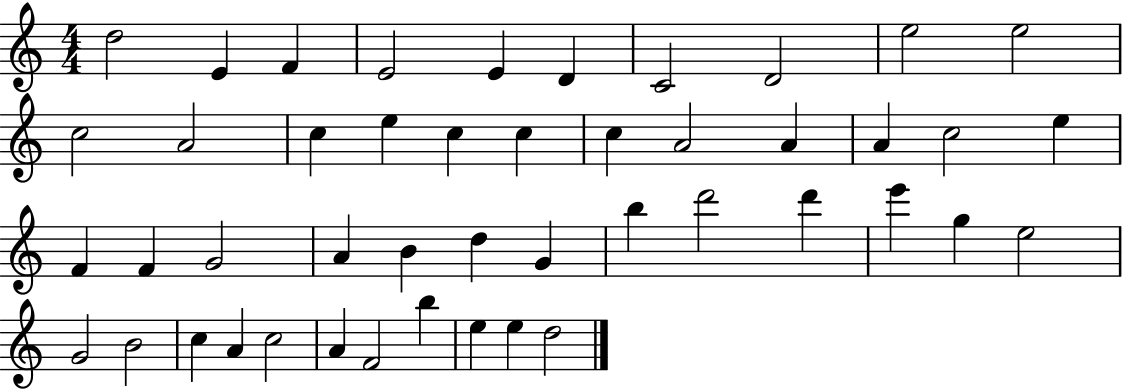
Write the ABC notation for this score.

X:1
T:
M:4/4
L:1/8
K:C
d4 E2 F2 | E4 E2 D2 | C4 D4 | e4 e4 |
c4 A4 | c2 e2 c2 c2 | c2 A4 A2 | A2 c4 e2 |
F2 F2 G4 | A2 B2 d2 G2 | b2 d'4 d'2 | e'2 g2 e4 |
G4 B4 | c2 A2 c4 | A2 F4 b2 | e2 e2 d4 |]